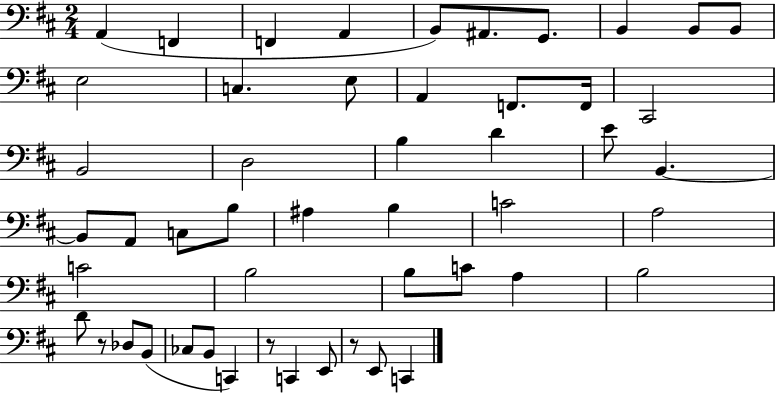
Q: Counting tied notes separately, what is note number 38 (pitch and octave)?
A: D4